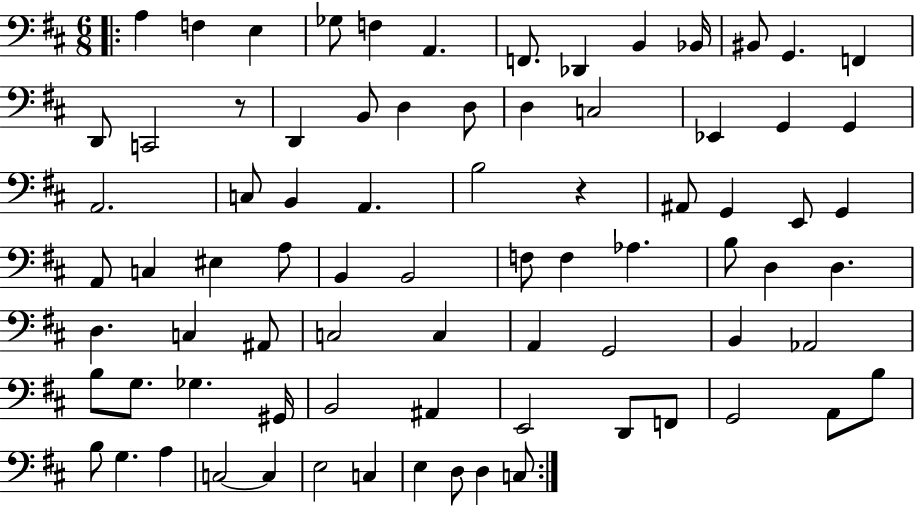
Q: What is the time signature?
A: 6/8